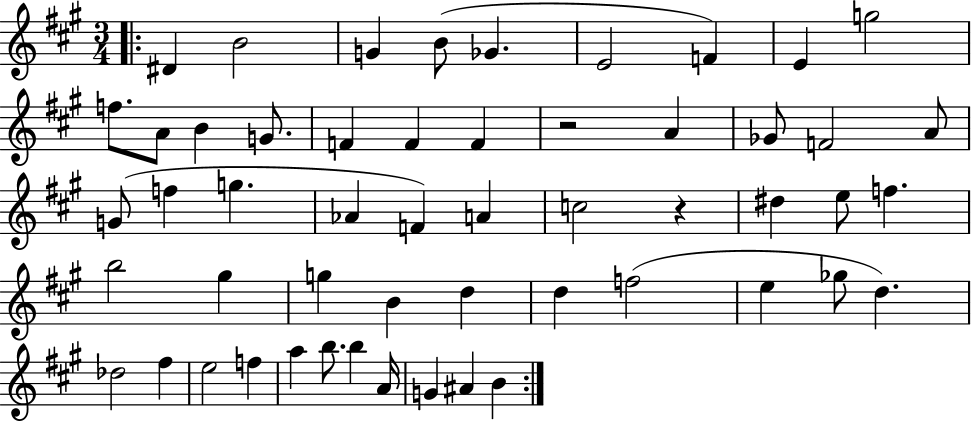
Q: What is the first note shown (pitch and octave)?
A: D#4